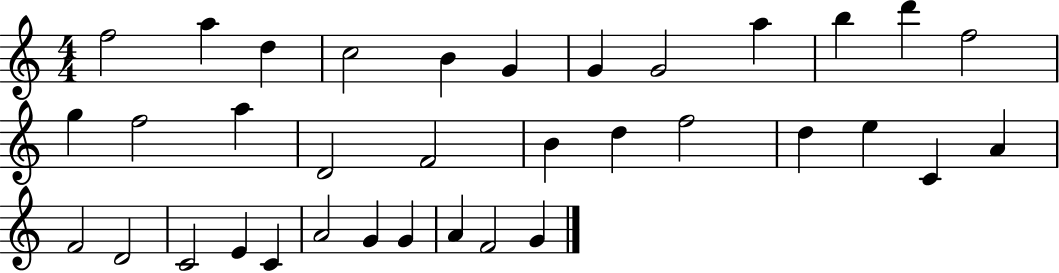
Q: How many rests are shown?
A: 0